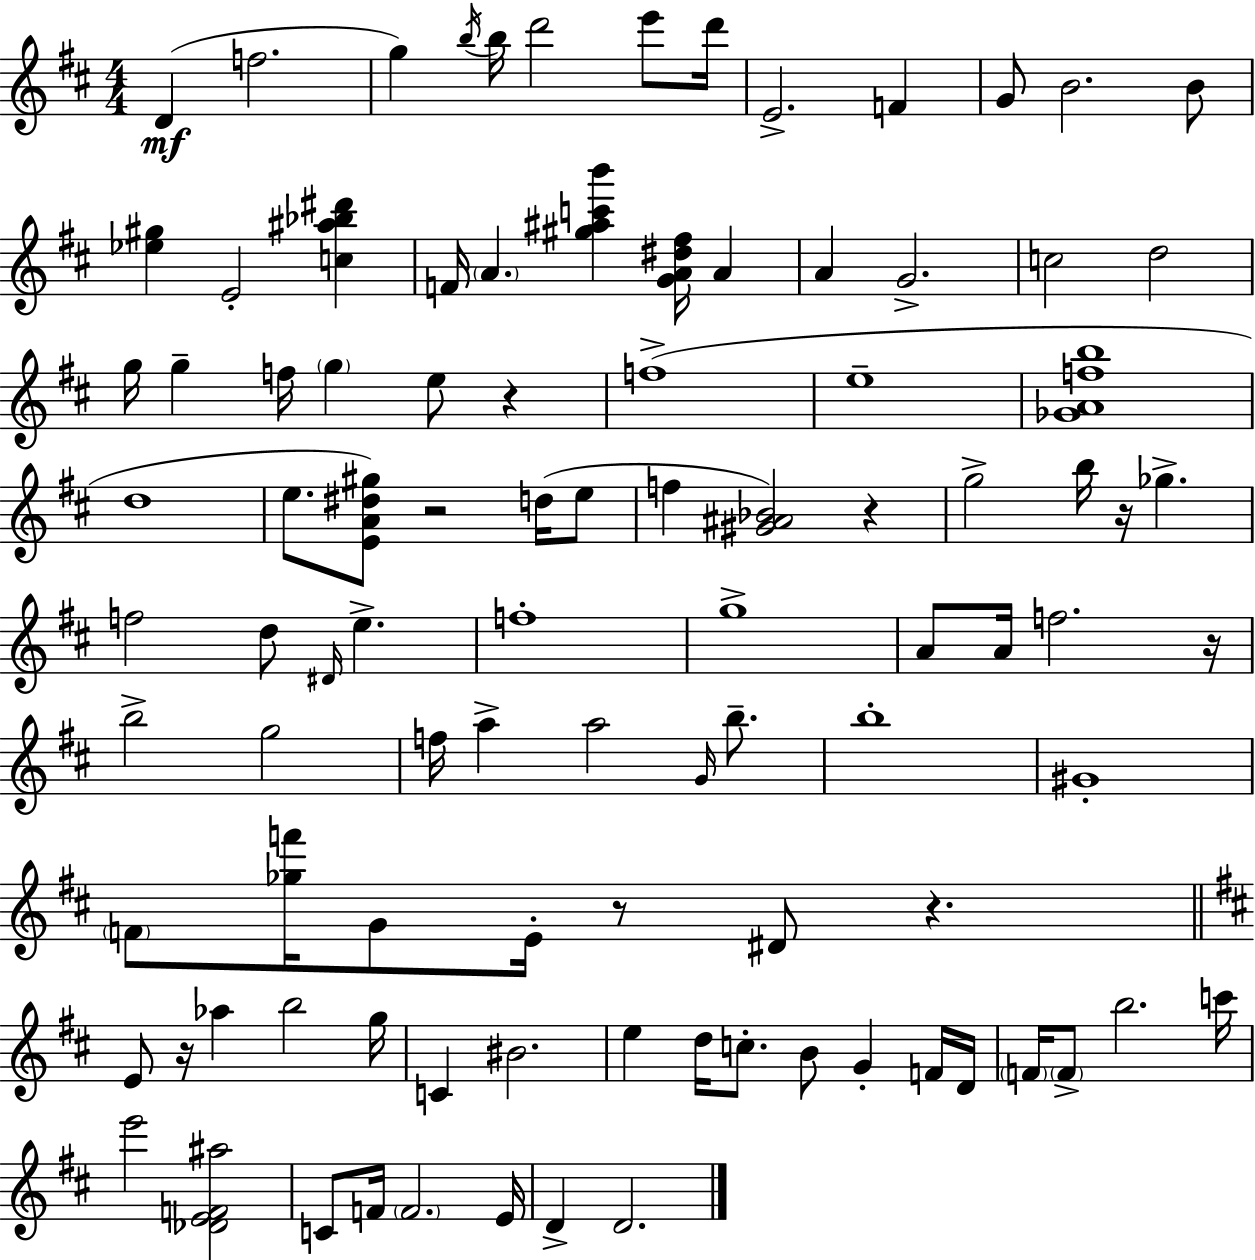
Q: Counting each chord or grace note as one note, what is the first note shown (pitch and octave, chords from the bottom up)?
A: D4